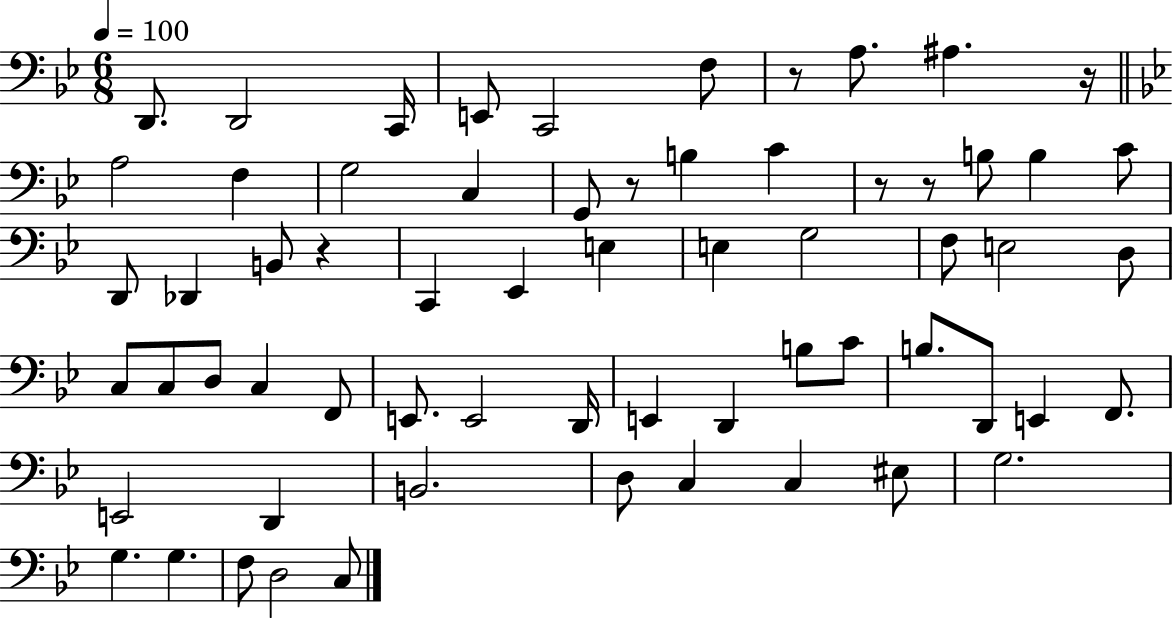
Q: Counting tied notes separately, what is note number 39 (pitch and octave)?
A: D2